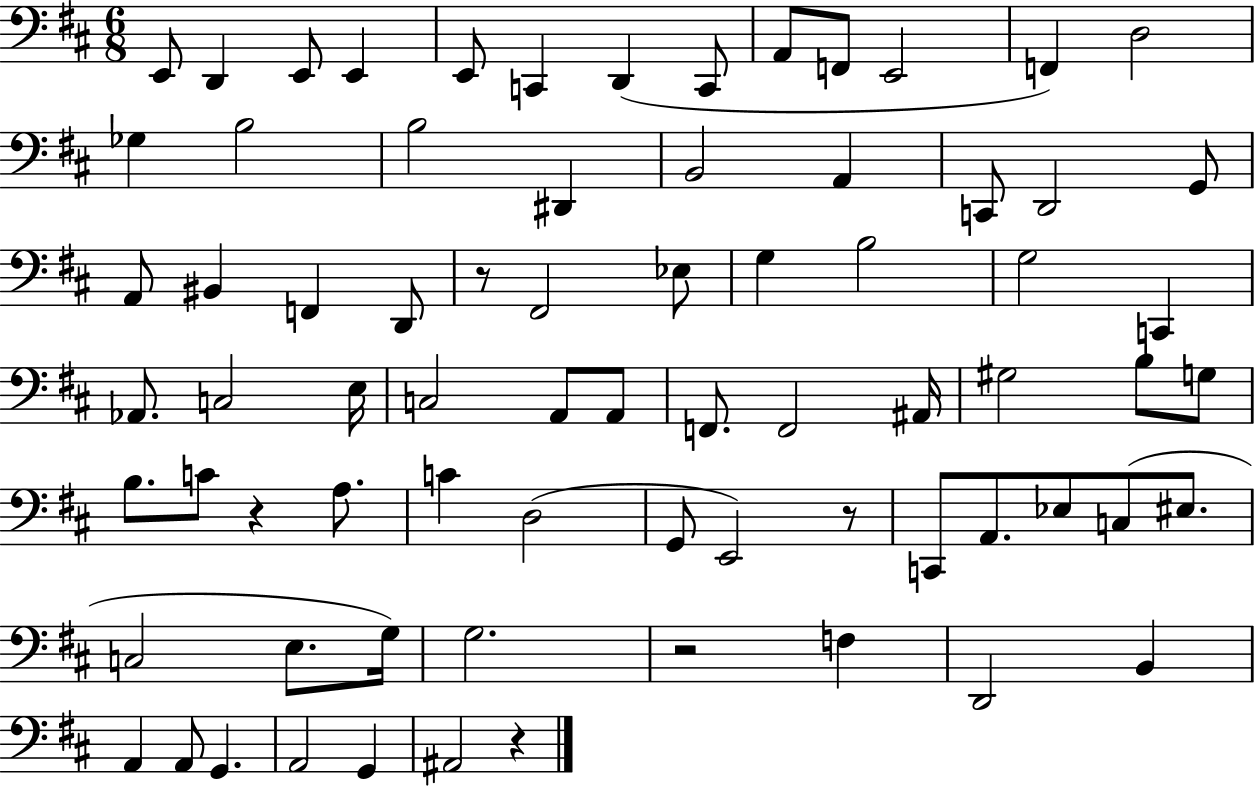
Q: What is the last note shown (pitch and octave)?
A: A#2